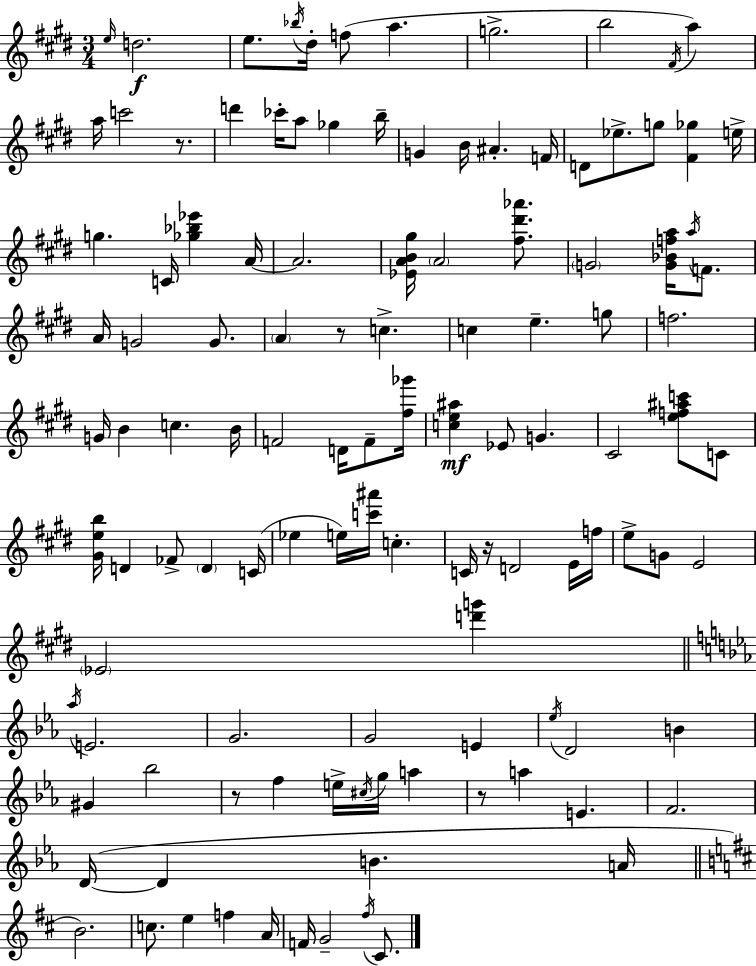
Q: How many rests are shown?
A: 5